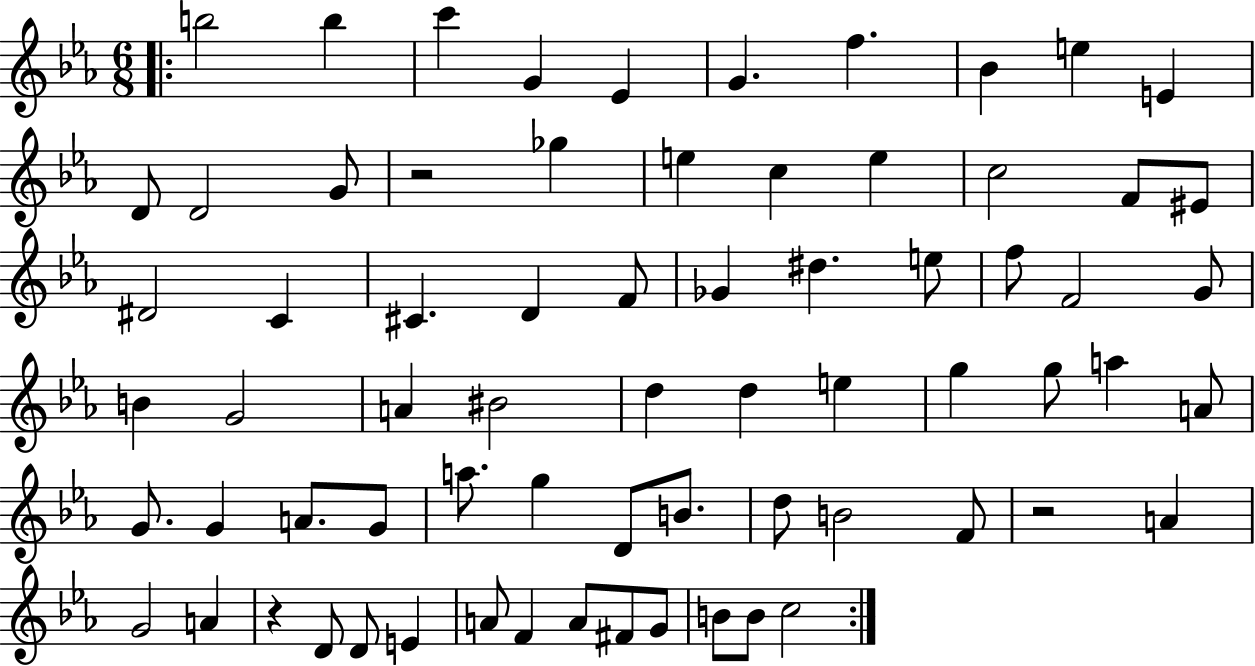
B5/h B5/q C6/q G4/q Eb4/q G4/q. F5/q. Bb4/q E5/q E4/q D4/e D4/h G4/e R/h Gb5/q E5/q C5/q E5/q C5/h F4/e E#4/e D#4/h C4/q C#4/q. D4/q F4/e Gb4/q D#5/q. E5/e F5/e F4/h G4/e B4/q G4/h A4/q B#4/h D5/q D5/q E5/q G5/q G5/e A5/q A4/e G4/e. G4/q A4/e. G4/e A5/e. G5/q D4/e B4/e. D5/e B4/h F4/e R/h A4/q G4/h A4/q R/q D4/e D4/e E4/q A4/e F4/q A4/e F#4/e G4/e B4/e B4/e C5/h